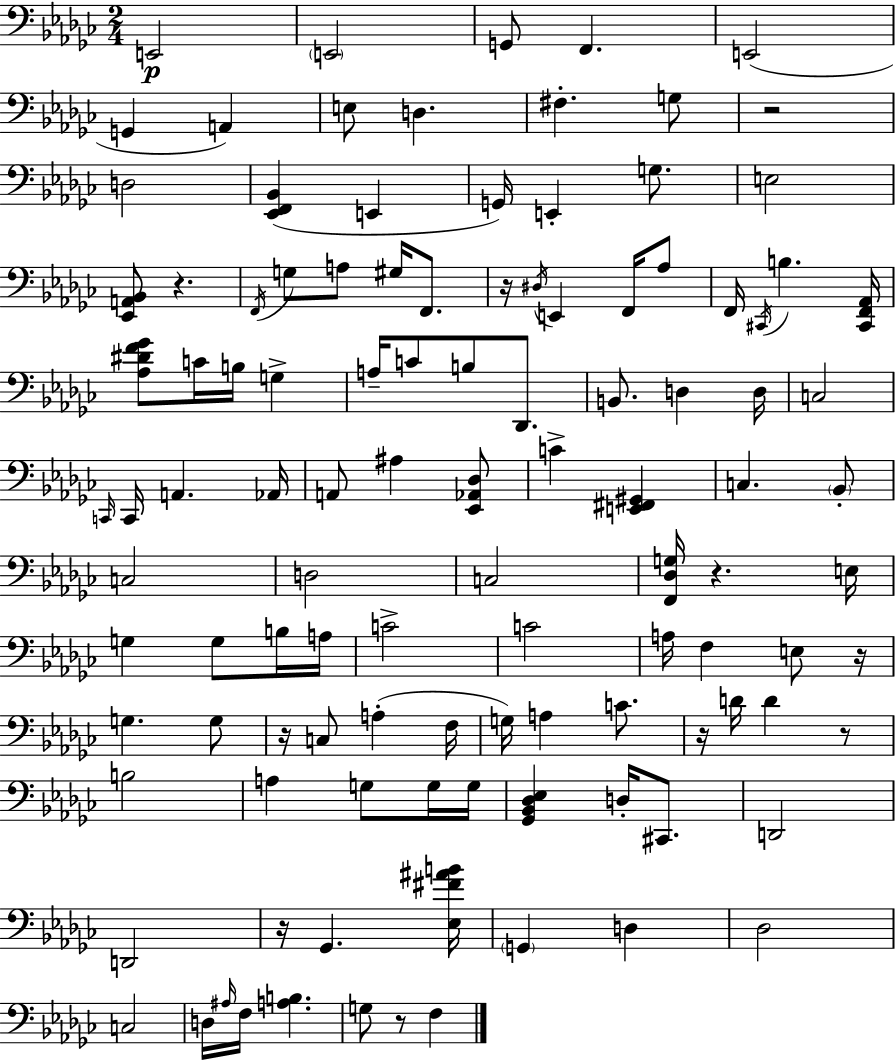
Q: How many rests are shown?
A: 10